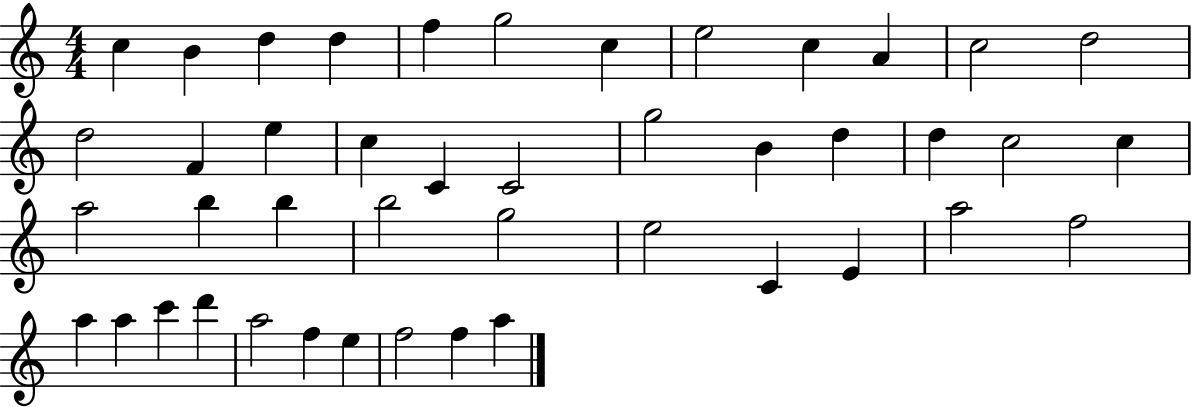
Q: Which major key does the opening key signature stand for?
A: C major